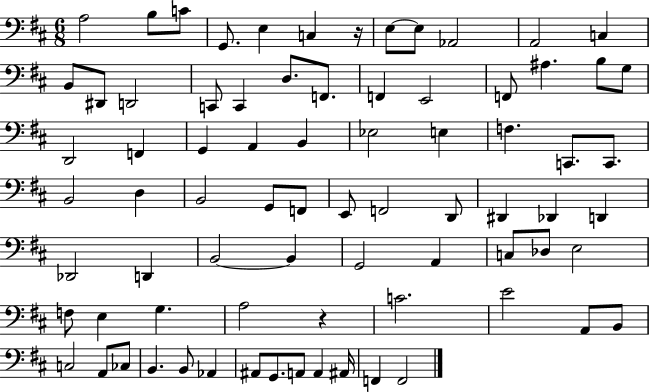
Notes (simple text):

A3/h B3/e C4/e G2/e. E3/q C3/q R/s E3/e E3/e Ab2/h A2/h C3/q B2/e D#2/e D2/h C2/e C2/q D3/e. F2/e. F2/q E2/h F2/e A#3/q. B3/e G3/e D2/h F2/q G2/q A2/q B2/q Eb3/h E3/q F3/q. C2/e. C2/e. B2/h D3/q B2/h G2/e F2/e E2/e F2/h D2/e D#2/q Db2/q D2/q Db2/h D2/q B2/h B2/q G2/h A2/q C3/e Db3/e E3/h F3/e E3/q G3/q. A3/h R/q C4/h. E4/h A2/e B2/e C3/h A2/e Cb3/e B2/q. B2/e Ab2/q A#2/e G2/e. A2/e A2/q A#2/s F2/q F2/h